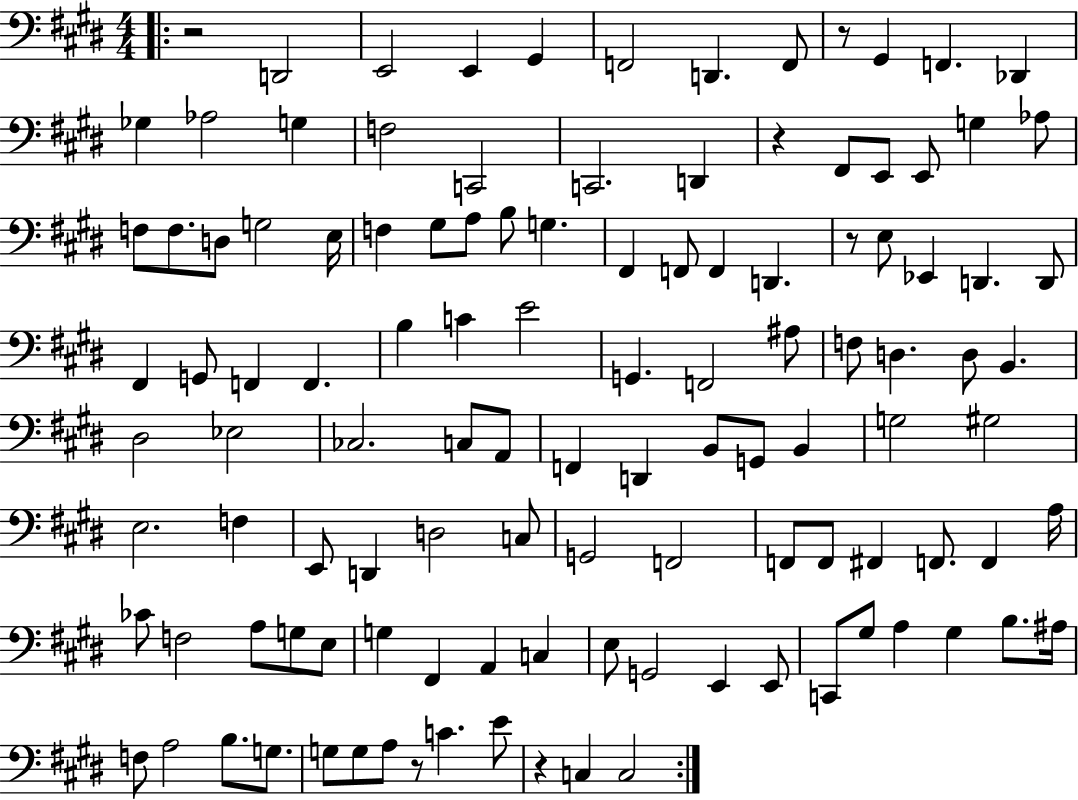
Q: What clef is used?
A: bass